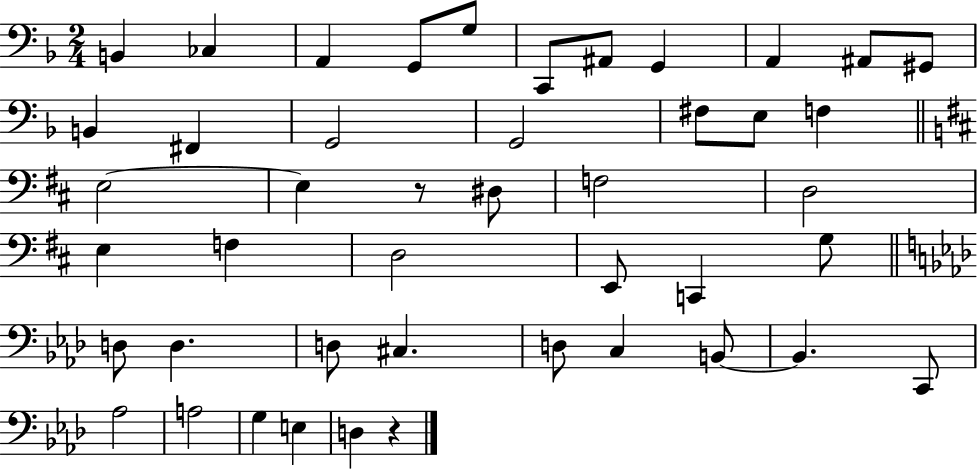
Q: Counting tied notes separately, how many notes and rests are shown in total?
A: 45